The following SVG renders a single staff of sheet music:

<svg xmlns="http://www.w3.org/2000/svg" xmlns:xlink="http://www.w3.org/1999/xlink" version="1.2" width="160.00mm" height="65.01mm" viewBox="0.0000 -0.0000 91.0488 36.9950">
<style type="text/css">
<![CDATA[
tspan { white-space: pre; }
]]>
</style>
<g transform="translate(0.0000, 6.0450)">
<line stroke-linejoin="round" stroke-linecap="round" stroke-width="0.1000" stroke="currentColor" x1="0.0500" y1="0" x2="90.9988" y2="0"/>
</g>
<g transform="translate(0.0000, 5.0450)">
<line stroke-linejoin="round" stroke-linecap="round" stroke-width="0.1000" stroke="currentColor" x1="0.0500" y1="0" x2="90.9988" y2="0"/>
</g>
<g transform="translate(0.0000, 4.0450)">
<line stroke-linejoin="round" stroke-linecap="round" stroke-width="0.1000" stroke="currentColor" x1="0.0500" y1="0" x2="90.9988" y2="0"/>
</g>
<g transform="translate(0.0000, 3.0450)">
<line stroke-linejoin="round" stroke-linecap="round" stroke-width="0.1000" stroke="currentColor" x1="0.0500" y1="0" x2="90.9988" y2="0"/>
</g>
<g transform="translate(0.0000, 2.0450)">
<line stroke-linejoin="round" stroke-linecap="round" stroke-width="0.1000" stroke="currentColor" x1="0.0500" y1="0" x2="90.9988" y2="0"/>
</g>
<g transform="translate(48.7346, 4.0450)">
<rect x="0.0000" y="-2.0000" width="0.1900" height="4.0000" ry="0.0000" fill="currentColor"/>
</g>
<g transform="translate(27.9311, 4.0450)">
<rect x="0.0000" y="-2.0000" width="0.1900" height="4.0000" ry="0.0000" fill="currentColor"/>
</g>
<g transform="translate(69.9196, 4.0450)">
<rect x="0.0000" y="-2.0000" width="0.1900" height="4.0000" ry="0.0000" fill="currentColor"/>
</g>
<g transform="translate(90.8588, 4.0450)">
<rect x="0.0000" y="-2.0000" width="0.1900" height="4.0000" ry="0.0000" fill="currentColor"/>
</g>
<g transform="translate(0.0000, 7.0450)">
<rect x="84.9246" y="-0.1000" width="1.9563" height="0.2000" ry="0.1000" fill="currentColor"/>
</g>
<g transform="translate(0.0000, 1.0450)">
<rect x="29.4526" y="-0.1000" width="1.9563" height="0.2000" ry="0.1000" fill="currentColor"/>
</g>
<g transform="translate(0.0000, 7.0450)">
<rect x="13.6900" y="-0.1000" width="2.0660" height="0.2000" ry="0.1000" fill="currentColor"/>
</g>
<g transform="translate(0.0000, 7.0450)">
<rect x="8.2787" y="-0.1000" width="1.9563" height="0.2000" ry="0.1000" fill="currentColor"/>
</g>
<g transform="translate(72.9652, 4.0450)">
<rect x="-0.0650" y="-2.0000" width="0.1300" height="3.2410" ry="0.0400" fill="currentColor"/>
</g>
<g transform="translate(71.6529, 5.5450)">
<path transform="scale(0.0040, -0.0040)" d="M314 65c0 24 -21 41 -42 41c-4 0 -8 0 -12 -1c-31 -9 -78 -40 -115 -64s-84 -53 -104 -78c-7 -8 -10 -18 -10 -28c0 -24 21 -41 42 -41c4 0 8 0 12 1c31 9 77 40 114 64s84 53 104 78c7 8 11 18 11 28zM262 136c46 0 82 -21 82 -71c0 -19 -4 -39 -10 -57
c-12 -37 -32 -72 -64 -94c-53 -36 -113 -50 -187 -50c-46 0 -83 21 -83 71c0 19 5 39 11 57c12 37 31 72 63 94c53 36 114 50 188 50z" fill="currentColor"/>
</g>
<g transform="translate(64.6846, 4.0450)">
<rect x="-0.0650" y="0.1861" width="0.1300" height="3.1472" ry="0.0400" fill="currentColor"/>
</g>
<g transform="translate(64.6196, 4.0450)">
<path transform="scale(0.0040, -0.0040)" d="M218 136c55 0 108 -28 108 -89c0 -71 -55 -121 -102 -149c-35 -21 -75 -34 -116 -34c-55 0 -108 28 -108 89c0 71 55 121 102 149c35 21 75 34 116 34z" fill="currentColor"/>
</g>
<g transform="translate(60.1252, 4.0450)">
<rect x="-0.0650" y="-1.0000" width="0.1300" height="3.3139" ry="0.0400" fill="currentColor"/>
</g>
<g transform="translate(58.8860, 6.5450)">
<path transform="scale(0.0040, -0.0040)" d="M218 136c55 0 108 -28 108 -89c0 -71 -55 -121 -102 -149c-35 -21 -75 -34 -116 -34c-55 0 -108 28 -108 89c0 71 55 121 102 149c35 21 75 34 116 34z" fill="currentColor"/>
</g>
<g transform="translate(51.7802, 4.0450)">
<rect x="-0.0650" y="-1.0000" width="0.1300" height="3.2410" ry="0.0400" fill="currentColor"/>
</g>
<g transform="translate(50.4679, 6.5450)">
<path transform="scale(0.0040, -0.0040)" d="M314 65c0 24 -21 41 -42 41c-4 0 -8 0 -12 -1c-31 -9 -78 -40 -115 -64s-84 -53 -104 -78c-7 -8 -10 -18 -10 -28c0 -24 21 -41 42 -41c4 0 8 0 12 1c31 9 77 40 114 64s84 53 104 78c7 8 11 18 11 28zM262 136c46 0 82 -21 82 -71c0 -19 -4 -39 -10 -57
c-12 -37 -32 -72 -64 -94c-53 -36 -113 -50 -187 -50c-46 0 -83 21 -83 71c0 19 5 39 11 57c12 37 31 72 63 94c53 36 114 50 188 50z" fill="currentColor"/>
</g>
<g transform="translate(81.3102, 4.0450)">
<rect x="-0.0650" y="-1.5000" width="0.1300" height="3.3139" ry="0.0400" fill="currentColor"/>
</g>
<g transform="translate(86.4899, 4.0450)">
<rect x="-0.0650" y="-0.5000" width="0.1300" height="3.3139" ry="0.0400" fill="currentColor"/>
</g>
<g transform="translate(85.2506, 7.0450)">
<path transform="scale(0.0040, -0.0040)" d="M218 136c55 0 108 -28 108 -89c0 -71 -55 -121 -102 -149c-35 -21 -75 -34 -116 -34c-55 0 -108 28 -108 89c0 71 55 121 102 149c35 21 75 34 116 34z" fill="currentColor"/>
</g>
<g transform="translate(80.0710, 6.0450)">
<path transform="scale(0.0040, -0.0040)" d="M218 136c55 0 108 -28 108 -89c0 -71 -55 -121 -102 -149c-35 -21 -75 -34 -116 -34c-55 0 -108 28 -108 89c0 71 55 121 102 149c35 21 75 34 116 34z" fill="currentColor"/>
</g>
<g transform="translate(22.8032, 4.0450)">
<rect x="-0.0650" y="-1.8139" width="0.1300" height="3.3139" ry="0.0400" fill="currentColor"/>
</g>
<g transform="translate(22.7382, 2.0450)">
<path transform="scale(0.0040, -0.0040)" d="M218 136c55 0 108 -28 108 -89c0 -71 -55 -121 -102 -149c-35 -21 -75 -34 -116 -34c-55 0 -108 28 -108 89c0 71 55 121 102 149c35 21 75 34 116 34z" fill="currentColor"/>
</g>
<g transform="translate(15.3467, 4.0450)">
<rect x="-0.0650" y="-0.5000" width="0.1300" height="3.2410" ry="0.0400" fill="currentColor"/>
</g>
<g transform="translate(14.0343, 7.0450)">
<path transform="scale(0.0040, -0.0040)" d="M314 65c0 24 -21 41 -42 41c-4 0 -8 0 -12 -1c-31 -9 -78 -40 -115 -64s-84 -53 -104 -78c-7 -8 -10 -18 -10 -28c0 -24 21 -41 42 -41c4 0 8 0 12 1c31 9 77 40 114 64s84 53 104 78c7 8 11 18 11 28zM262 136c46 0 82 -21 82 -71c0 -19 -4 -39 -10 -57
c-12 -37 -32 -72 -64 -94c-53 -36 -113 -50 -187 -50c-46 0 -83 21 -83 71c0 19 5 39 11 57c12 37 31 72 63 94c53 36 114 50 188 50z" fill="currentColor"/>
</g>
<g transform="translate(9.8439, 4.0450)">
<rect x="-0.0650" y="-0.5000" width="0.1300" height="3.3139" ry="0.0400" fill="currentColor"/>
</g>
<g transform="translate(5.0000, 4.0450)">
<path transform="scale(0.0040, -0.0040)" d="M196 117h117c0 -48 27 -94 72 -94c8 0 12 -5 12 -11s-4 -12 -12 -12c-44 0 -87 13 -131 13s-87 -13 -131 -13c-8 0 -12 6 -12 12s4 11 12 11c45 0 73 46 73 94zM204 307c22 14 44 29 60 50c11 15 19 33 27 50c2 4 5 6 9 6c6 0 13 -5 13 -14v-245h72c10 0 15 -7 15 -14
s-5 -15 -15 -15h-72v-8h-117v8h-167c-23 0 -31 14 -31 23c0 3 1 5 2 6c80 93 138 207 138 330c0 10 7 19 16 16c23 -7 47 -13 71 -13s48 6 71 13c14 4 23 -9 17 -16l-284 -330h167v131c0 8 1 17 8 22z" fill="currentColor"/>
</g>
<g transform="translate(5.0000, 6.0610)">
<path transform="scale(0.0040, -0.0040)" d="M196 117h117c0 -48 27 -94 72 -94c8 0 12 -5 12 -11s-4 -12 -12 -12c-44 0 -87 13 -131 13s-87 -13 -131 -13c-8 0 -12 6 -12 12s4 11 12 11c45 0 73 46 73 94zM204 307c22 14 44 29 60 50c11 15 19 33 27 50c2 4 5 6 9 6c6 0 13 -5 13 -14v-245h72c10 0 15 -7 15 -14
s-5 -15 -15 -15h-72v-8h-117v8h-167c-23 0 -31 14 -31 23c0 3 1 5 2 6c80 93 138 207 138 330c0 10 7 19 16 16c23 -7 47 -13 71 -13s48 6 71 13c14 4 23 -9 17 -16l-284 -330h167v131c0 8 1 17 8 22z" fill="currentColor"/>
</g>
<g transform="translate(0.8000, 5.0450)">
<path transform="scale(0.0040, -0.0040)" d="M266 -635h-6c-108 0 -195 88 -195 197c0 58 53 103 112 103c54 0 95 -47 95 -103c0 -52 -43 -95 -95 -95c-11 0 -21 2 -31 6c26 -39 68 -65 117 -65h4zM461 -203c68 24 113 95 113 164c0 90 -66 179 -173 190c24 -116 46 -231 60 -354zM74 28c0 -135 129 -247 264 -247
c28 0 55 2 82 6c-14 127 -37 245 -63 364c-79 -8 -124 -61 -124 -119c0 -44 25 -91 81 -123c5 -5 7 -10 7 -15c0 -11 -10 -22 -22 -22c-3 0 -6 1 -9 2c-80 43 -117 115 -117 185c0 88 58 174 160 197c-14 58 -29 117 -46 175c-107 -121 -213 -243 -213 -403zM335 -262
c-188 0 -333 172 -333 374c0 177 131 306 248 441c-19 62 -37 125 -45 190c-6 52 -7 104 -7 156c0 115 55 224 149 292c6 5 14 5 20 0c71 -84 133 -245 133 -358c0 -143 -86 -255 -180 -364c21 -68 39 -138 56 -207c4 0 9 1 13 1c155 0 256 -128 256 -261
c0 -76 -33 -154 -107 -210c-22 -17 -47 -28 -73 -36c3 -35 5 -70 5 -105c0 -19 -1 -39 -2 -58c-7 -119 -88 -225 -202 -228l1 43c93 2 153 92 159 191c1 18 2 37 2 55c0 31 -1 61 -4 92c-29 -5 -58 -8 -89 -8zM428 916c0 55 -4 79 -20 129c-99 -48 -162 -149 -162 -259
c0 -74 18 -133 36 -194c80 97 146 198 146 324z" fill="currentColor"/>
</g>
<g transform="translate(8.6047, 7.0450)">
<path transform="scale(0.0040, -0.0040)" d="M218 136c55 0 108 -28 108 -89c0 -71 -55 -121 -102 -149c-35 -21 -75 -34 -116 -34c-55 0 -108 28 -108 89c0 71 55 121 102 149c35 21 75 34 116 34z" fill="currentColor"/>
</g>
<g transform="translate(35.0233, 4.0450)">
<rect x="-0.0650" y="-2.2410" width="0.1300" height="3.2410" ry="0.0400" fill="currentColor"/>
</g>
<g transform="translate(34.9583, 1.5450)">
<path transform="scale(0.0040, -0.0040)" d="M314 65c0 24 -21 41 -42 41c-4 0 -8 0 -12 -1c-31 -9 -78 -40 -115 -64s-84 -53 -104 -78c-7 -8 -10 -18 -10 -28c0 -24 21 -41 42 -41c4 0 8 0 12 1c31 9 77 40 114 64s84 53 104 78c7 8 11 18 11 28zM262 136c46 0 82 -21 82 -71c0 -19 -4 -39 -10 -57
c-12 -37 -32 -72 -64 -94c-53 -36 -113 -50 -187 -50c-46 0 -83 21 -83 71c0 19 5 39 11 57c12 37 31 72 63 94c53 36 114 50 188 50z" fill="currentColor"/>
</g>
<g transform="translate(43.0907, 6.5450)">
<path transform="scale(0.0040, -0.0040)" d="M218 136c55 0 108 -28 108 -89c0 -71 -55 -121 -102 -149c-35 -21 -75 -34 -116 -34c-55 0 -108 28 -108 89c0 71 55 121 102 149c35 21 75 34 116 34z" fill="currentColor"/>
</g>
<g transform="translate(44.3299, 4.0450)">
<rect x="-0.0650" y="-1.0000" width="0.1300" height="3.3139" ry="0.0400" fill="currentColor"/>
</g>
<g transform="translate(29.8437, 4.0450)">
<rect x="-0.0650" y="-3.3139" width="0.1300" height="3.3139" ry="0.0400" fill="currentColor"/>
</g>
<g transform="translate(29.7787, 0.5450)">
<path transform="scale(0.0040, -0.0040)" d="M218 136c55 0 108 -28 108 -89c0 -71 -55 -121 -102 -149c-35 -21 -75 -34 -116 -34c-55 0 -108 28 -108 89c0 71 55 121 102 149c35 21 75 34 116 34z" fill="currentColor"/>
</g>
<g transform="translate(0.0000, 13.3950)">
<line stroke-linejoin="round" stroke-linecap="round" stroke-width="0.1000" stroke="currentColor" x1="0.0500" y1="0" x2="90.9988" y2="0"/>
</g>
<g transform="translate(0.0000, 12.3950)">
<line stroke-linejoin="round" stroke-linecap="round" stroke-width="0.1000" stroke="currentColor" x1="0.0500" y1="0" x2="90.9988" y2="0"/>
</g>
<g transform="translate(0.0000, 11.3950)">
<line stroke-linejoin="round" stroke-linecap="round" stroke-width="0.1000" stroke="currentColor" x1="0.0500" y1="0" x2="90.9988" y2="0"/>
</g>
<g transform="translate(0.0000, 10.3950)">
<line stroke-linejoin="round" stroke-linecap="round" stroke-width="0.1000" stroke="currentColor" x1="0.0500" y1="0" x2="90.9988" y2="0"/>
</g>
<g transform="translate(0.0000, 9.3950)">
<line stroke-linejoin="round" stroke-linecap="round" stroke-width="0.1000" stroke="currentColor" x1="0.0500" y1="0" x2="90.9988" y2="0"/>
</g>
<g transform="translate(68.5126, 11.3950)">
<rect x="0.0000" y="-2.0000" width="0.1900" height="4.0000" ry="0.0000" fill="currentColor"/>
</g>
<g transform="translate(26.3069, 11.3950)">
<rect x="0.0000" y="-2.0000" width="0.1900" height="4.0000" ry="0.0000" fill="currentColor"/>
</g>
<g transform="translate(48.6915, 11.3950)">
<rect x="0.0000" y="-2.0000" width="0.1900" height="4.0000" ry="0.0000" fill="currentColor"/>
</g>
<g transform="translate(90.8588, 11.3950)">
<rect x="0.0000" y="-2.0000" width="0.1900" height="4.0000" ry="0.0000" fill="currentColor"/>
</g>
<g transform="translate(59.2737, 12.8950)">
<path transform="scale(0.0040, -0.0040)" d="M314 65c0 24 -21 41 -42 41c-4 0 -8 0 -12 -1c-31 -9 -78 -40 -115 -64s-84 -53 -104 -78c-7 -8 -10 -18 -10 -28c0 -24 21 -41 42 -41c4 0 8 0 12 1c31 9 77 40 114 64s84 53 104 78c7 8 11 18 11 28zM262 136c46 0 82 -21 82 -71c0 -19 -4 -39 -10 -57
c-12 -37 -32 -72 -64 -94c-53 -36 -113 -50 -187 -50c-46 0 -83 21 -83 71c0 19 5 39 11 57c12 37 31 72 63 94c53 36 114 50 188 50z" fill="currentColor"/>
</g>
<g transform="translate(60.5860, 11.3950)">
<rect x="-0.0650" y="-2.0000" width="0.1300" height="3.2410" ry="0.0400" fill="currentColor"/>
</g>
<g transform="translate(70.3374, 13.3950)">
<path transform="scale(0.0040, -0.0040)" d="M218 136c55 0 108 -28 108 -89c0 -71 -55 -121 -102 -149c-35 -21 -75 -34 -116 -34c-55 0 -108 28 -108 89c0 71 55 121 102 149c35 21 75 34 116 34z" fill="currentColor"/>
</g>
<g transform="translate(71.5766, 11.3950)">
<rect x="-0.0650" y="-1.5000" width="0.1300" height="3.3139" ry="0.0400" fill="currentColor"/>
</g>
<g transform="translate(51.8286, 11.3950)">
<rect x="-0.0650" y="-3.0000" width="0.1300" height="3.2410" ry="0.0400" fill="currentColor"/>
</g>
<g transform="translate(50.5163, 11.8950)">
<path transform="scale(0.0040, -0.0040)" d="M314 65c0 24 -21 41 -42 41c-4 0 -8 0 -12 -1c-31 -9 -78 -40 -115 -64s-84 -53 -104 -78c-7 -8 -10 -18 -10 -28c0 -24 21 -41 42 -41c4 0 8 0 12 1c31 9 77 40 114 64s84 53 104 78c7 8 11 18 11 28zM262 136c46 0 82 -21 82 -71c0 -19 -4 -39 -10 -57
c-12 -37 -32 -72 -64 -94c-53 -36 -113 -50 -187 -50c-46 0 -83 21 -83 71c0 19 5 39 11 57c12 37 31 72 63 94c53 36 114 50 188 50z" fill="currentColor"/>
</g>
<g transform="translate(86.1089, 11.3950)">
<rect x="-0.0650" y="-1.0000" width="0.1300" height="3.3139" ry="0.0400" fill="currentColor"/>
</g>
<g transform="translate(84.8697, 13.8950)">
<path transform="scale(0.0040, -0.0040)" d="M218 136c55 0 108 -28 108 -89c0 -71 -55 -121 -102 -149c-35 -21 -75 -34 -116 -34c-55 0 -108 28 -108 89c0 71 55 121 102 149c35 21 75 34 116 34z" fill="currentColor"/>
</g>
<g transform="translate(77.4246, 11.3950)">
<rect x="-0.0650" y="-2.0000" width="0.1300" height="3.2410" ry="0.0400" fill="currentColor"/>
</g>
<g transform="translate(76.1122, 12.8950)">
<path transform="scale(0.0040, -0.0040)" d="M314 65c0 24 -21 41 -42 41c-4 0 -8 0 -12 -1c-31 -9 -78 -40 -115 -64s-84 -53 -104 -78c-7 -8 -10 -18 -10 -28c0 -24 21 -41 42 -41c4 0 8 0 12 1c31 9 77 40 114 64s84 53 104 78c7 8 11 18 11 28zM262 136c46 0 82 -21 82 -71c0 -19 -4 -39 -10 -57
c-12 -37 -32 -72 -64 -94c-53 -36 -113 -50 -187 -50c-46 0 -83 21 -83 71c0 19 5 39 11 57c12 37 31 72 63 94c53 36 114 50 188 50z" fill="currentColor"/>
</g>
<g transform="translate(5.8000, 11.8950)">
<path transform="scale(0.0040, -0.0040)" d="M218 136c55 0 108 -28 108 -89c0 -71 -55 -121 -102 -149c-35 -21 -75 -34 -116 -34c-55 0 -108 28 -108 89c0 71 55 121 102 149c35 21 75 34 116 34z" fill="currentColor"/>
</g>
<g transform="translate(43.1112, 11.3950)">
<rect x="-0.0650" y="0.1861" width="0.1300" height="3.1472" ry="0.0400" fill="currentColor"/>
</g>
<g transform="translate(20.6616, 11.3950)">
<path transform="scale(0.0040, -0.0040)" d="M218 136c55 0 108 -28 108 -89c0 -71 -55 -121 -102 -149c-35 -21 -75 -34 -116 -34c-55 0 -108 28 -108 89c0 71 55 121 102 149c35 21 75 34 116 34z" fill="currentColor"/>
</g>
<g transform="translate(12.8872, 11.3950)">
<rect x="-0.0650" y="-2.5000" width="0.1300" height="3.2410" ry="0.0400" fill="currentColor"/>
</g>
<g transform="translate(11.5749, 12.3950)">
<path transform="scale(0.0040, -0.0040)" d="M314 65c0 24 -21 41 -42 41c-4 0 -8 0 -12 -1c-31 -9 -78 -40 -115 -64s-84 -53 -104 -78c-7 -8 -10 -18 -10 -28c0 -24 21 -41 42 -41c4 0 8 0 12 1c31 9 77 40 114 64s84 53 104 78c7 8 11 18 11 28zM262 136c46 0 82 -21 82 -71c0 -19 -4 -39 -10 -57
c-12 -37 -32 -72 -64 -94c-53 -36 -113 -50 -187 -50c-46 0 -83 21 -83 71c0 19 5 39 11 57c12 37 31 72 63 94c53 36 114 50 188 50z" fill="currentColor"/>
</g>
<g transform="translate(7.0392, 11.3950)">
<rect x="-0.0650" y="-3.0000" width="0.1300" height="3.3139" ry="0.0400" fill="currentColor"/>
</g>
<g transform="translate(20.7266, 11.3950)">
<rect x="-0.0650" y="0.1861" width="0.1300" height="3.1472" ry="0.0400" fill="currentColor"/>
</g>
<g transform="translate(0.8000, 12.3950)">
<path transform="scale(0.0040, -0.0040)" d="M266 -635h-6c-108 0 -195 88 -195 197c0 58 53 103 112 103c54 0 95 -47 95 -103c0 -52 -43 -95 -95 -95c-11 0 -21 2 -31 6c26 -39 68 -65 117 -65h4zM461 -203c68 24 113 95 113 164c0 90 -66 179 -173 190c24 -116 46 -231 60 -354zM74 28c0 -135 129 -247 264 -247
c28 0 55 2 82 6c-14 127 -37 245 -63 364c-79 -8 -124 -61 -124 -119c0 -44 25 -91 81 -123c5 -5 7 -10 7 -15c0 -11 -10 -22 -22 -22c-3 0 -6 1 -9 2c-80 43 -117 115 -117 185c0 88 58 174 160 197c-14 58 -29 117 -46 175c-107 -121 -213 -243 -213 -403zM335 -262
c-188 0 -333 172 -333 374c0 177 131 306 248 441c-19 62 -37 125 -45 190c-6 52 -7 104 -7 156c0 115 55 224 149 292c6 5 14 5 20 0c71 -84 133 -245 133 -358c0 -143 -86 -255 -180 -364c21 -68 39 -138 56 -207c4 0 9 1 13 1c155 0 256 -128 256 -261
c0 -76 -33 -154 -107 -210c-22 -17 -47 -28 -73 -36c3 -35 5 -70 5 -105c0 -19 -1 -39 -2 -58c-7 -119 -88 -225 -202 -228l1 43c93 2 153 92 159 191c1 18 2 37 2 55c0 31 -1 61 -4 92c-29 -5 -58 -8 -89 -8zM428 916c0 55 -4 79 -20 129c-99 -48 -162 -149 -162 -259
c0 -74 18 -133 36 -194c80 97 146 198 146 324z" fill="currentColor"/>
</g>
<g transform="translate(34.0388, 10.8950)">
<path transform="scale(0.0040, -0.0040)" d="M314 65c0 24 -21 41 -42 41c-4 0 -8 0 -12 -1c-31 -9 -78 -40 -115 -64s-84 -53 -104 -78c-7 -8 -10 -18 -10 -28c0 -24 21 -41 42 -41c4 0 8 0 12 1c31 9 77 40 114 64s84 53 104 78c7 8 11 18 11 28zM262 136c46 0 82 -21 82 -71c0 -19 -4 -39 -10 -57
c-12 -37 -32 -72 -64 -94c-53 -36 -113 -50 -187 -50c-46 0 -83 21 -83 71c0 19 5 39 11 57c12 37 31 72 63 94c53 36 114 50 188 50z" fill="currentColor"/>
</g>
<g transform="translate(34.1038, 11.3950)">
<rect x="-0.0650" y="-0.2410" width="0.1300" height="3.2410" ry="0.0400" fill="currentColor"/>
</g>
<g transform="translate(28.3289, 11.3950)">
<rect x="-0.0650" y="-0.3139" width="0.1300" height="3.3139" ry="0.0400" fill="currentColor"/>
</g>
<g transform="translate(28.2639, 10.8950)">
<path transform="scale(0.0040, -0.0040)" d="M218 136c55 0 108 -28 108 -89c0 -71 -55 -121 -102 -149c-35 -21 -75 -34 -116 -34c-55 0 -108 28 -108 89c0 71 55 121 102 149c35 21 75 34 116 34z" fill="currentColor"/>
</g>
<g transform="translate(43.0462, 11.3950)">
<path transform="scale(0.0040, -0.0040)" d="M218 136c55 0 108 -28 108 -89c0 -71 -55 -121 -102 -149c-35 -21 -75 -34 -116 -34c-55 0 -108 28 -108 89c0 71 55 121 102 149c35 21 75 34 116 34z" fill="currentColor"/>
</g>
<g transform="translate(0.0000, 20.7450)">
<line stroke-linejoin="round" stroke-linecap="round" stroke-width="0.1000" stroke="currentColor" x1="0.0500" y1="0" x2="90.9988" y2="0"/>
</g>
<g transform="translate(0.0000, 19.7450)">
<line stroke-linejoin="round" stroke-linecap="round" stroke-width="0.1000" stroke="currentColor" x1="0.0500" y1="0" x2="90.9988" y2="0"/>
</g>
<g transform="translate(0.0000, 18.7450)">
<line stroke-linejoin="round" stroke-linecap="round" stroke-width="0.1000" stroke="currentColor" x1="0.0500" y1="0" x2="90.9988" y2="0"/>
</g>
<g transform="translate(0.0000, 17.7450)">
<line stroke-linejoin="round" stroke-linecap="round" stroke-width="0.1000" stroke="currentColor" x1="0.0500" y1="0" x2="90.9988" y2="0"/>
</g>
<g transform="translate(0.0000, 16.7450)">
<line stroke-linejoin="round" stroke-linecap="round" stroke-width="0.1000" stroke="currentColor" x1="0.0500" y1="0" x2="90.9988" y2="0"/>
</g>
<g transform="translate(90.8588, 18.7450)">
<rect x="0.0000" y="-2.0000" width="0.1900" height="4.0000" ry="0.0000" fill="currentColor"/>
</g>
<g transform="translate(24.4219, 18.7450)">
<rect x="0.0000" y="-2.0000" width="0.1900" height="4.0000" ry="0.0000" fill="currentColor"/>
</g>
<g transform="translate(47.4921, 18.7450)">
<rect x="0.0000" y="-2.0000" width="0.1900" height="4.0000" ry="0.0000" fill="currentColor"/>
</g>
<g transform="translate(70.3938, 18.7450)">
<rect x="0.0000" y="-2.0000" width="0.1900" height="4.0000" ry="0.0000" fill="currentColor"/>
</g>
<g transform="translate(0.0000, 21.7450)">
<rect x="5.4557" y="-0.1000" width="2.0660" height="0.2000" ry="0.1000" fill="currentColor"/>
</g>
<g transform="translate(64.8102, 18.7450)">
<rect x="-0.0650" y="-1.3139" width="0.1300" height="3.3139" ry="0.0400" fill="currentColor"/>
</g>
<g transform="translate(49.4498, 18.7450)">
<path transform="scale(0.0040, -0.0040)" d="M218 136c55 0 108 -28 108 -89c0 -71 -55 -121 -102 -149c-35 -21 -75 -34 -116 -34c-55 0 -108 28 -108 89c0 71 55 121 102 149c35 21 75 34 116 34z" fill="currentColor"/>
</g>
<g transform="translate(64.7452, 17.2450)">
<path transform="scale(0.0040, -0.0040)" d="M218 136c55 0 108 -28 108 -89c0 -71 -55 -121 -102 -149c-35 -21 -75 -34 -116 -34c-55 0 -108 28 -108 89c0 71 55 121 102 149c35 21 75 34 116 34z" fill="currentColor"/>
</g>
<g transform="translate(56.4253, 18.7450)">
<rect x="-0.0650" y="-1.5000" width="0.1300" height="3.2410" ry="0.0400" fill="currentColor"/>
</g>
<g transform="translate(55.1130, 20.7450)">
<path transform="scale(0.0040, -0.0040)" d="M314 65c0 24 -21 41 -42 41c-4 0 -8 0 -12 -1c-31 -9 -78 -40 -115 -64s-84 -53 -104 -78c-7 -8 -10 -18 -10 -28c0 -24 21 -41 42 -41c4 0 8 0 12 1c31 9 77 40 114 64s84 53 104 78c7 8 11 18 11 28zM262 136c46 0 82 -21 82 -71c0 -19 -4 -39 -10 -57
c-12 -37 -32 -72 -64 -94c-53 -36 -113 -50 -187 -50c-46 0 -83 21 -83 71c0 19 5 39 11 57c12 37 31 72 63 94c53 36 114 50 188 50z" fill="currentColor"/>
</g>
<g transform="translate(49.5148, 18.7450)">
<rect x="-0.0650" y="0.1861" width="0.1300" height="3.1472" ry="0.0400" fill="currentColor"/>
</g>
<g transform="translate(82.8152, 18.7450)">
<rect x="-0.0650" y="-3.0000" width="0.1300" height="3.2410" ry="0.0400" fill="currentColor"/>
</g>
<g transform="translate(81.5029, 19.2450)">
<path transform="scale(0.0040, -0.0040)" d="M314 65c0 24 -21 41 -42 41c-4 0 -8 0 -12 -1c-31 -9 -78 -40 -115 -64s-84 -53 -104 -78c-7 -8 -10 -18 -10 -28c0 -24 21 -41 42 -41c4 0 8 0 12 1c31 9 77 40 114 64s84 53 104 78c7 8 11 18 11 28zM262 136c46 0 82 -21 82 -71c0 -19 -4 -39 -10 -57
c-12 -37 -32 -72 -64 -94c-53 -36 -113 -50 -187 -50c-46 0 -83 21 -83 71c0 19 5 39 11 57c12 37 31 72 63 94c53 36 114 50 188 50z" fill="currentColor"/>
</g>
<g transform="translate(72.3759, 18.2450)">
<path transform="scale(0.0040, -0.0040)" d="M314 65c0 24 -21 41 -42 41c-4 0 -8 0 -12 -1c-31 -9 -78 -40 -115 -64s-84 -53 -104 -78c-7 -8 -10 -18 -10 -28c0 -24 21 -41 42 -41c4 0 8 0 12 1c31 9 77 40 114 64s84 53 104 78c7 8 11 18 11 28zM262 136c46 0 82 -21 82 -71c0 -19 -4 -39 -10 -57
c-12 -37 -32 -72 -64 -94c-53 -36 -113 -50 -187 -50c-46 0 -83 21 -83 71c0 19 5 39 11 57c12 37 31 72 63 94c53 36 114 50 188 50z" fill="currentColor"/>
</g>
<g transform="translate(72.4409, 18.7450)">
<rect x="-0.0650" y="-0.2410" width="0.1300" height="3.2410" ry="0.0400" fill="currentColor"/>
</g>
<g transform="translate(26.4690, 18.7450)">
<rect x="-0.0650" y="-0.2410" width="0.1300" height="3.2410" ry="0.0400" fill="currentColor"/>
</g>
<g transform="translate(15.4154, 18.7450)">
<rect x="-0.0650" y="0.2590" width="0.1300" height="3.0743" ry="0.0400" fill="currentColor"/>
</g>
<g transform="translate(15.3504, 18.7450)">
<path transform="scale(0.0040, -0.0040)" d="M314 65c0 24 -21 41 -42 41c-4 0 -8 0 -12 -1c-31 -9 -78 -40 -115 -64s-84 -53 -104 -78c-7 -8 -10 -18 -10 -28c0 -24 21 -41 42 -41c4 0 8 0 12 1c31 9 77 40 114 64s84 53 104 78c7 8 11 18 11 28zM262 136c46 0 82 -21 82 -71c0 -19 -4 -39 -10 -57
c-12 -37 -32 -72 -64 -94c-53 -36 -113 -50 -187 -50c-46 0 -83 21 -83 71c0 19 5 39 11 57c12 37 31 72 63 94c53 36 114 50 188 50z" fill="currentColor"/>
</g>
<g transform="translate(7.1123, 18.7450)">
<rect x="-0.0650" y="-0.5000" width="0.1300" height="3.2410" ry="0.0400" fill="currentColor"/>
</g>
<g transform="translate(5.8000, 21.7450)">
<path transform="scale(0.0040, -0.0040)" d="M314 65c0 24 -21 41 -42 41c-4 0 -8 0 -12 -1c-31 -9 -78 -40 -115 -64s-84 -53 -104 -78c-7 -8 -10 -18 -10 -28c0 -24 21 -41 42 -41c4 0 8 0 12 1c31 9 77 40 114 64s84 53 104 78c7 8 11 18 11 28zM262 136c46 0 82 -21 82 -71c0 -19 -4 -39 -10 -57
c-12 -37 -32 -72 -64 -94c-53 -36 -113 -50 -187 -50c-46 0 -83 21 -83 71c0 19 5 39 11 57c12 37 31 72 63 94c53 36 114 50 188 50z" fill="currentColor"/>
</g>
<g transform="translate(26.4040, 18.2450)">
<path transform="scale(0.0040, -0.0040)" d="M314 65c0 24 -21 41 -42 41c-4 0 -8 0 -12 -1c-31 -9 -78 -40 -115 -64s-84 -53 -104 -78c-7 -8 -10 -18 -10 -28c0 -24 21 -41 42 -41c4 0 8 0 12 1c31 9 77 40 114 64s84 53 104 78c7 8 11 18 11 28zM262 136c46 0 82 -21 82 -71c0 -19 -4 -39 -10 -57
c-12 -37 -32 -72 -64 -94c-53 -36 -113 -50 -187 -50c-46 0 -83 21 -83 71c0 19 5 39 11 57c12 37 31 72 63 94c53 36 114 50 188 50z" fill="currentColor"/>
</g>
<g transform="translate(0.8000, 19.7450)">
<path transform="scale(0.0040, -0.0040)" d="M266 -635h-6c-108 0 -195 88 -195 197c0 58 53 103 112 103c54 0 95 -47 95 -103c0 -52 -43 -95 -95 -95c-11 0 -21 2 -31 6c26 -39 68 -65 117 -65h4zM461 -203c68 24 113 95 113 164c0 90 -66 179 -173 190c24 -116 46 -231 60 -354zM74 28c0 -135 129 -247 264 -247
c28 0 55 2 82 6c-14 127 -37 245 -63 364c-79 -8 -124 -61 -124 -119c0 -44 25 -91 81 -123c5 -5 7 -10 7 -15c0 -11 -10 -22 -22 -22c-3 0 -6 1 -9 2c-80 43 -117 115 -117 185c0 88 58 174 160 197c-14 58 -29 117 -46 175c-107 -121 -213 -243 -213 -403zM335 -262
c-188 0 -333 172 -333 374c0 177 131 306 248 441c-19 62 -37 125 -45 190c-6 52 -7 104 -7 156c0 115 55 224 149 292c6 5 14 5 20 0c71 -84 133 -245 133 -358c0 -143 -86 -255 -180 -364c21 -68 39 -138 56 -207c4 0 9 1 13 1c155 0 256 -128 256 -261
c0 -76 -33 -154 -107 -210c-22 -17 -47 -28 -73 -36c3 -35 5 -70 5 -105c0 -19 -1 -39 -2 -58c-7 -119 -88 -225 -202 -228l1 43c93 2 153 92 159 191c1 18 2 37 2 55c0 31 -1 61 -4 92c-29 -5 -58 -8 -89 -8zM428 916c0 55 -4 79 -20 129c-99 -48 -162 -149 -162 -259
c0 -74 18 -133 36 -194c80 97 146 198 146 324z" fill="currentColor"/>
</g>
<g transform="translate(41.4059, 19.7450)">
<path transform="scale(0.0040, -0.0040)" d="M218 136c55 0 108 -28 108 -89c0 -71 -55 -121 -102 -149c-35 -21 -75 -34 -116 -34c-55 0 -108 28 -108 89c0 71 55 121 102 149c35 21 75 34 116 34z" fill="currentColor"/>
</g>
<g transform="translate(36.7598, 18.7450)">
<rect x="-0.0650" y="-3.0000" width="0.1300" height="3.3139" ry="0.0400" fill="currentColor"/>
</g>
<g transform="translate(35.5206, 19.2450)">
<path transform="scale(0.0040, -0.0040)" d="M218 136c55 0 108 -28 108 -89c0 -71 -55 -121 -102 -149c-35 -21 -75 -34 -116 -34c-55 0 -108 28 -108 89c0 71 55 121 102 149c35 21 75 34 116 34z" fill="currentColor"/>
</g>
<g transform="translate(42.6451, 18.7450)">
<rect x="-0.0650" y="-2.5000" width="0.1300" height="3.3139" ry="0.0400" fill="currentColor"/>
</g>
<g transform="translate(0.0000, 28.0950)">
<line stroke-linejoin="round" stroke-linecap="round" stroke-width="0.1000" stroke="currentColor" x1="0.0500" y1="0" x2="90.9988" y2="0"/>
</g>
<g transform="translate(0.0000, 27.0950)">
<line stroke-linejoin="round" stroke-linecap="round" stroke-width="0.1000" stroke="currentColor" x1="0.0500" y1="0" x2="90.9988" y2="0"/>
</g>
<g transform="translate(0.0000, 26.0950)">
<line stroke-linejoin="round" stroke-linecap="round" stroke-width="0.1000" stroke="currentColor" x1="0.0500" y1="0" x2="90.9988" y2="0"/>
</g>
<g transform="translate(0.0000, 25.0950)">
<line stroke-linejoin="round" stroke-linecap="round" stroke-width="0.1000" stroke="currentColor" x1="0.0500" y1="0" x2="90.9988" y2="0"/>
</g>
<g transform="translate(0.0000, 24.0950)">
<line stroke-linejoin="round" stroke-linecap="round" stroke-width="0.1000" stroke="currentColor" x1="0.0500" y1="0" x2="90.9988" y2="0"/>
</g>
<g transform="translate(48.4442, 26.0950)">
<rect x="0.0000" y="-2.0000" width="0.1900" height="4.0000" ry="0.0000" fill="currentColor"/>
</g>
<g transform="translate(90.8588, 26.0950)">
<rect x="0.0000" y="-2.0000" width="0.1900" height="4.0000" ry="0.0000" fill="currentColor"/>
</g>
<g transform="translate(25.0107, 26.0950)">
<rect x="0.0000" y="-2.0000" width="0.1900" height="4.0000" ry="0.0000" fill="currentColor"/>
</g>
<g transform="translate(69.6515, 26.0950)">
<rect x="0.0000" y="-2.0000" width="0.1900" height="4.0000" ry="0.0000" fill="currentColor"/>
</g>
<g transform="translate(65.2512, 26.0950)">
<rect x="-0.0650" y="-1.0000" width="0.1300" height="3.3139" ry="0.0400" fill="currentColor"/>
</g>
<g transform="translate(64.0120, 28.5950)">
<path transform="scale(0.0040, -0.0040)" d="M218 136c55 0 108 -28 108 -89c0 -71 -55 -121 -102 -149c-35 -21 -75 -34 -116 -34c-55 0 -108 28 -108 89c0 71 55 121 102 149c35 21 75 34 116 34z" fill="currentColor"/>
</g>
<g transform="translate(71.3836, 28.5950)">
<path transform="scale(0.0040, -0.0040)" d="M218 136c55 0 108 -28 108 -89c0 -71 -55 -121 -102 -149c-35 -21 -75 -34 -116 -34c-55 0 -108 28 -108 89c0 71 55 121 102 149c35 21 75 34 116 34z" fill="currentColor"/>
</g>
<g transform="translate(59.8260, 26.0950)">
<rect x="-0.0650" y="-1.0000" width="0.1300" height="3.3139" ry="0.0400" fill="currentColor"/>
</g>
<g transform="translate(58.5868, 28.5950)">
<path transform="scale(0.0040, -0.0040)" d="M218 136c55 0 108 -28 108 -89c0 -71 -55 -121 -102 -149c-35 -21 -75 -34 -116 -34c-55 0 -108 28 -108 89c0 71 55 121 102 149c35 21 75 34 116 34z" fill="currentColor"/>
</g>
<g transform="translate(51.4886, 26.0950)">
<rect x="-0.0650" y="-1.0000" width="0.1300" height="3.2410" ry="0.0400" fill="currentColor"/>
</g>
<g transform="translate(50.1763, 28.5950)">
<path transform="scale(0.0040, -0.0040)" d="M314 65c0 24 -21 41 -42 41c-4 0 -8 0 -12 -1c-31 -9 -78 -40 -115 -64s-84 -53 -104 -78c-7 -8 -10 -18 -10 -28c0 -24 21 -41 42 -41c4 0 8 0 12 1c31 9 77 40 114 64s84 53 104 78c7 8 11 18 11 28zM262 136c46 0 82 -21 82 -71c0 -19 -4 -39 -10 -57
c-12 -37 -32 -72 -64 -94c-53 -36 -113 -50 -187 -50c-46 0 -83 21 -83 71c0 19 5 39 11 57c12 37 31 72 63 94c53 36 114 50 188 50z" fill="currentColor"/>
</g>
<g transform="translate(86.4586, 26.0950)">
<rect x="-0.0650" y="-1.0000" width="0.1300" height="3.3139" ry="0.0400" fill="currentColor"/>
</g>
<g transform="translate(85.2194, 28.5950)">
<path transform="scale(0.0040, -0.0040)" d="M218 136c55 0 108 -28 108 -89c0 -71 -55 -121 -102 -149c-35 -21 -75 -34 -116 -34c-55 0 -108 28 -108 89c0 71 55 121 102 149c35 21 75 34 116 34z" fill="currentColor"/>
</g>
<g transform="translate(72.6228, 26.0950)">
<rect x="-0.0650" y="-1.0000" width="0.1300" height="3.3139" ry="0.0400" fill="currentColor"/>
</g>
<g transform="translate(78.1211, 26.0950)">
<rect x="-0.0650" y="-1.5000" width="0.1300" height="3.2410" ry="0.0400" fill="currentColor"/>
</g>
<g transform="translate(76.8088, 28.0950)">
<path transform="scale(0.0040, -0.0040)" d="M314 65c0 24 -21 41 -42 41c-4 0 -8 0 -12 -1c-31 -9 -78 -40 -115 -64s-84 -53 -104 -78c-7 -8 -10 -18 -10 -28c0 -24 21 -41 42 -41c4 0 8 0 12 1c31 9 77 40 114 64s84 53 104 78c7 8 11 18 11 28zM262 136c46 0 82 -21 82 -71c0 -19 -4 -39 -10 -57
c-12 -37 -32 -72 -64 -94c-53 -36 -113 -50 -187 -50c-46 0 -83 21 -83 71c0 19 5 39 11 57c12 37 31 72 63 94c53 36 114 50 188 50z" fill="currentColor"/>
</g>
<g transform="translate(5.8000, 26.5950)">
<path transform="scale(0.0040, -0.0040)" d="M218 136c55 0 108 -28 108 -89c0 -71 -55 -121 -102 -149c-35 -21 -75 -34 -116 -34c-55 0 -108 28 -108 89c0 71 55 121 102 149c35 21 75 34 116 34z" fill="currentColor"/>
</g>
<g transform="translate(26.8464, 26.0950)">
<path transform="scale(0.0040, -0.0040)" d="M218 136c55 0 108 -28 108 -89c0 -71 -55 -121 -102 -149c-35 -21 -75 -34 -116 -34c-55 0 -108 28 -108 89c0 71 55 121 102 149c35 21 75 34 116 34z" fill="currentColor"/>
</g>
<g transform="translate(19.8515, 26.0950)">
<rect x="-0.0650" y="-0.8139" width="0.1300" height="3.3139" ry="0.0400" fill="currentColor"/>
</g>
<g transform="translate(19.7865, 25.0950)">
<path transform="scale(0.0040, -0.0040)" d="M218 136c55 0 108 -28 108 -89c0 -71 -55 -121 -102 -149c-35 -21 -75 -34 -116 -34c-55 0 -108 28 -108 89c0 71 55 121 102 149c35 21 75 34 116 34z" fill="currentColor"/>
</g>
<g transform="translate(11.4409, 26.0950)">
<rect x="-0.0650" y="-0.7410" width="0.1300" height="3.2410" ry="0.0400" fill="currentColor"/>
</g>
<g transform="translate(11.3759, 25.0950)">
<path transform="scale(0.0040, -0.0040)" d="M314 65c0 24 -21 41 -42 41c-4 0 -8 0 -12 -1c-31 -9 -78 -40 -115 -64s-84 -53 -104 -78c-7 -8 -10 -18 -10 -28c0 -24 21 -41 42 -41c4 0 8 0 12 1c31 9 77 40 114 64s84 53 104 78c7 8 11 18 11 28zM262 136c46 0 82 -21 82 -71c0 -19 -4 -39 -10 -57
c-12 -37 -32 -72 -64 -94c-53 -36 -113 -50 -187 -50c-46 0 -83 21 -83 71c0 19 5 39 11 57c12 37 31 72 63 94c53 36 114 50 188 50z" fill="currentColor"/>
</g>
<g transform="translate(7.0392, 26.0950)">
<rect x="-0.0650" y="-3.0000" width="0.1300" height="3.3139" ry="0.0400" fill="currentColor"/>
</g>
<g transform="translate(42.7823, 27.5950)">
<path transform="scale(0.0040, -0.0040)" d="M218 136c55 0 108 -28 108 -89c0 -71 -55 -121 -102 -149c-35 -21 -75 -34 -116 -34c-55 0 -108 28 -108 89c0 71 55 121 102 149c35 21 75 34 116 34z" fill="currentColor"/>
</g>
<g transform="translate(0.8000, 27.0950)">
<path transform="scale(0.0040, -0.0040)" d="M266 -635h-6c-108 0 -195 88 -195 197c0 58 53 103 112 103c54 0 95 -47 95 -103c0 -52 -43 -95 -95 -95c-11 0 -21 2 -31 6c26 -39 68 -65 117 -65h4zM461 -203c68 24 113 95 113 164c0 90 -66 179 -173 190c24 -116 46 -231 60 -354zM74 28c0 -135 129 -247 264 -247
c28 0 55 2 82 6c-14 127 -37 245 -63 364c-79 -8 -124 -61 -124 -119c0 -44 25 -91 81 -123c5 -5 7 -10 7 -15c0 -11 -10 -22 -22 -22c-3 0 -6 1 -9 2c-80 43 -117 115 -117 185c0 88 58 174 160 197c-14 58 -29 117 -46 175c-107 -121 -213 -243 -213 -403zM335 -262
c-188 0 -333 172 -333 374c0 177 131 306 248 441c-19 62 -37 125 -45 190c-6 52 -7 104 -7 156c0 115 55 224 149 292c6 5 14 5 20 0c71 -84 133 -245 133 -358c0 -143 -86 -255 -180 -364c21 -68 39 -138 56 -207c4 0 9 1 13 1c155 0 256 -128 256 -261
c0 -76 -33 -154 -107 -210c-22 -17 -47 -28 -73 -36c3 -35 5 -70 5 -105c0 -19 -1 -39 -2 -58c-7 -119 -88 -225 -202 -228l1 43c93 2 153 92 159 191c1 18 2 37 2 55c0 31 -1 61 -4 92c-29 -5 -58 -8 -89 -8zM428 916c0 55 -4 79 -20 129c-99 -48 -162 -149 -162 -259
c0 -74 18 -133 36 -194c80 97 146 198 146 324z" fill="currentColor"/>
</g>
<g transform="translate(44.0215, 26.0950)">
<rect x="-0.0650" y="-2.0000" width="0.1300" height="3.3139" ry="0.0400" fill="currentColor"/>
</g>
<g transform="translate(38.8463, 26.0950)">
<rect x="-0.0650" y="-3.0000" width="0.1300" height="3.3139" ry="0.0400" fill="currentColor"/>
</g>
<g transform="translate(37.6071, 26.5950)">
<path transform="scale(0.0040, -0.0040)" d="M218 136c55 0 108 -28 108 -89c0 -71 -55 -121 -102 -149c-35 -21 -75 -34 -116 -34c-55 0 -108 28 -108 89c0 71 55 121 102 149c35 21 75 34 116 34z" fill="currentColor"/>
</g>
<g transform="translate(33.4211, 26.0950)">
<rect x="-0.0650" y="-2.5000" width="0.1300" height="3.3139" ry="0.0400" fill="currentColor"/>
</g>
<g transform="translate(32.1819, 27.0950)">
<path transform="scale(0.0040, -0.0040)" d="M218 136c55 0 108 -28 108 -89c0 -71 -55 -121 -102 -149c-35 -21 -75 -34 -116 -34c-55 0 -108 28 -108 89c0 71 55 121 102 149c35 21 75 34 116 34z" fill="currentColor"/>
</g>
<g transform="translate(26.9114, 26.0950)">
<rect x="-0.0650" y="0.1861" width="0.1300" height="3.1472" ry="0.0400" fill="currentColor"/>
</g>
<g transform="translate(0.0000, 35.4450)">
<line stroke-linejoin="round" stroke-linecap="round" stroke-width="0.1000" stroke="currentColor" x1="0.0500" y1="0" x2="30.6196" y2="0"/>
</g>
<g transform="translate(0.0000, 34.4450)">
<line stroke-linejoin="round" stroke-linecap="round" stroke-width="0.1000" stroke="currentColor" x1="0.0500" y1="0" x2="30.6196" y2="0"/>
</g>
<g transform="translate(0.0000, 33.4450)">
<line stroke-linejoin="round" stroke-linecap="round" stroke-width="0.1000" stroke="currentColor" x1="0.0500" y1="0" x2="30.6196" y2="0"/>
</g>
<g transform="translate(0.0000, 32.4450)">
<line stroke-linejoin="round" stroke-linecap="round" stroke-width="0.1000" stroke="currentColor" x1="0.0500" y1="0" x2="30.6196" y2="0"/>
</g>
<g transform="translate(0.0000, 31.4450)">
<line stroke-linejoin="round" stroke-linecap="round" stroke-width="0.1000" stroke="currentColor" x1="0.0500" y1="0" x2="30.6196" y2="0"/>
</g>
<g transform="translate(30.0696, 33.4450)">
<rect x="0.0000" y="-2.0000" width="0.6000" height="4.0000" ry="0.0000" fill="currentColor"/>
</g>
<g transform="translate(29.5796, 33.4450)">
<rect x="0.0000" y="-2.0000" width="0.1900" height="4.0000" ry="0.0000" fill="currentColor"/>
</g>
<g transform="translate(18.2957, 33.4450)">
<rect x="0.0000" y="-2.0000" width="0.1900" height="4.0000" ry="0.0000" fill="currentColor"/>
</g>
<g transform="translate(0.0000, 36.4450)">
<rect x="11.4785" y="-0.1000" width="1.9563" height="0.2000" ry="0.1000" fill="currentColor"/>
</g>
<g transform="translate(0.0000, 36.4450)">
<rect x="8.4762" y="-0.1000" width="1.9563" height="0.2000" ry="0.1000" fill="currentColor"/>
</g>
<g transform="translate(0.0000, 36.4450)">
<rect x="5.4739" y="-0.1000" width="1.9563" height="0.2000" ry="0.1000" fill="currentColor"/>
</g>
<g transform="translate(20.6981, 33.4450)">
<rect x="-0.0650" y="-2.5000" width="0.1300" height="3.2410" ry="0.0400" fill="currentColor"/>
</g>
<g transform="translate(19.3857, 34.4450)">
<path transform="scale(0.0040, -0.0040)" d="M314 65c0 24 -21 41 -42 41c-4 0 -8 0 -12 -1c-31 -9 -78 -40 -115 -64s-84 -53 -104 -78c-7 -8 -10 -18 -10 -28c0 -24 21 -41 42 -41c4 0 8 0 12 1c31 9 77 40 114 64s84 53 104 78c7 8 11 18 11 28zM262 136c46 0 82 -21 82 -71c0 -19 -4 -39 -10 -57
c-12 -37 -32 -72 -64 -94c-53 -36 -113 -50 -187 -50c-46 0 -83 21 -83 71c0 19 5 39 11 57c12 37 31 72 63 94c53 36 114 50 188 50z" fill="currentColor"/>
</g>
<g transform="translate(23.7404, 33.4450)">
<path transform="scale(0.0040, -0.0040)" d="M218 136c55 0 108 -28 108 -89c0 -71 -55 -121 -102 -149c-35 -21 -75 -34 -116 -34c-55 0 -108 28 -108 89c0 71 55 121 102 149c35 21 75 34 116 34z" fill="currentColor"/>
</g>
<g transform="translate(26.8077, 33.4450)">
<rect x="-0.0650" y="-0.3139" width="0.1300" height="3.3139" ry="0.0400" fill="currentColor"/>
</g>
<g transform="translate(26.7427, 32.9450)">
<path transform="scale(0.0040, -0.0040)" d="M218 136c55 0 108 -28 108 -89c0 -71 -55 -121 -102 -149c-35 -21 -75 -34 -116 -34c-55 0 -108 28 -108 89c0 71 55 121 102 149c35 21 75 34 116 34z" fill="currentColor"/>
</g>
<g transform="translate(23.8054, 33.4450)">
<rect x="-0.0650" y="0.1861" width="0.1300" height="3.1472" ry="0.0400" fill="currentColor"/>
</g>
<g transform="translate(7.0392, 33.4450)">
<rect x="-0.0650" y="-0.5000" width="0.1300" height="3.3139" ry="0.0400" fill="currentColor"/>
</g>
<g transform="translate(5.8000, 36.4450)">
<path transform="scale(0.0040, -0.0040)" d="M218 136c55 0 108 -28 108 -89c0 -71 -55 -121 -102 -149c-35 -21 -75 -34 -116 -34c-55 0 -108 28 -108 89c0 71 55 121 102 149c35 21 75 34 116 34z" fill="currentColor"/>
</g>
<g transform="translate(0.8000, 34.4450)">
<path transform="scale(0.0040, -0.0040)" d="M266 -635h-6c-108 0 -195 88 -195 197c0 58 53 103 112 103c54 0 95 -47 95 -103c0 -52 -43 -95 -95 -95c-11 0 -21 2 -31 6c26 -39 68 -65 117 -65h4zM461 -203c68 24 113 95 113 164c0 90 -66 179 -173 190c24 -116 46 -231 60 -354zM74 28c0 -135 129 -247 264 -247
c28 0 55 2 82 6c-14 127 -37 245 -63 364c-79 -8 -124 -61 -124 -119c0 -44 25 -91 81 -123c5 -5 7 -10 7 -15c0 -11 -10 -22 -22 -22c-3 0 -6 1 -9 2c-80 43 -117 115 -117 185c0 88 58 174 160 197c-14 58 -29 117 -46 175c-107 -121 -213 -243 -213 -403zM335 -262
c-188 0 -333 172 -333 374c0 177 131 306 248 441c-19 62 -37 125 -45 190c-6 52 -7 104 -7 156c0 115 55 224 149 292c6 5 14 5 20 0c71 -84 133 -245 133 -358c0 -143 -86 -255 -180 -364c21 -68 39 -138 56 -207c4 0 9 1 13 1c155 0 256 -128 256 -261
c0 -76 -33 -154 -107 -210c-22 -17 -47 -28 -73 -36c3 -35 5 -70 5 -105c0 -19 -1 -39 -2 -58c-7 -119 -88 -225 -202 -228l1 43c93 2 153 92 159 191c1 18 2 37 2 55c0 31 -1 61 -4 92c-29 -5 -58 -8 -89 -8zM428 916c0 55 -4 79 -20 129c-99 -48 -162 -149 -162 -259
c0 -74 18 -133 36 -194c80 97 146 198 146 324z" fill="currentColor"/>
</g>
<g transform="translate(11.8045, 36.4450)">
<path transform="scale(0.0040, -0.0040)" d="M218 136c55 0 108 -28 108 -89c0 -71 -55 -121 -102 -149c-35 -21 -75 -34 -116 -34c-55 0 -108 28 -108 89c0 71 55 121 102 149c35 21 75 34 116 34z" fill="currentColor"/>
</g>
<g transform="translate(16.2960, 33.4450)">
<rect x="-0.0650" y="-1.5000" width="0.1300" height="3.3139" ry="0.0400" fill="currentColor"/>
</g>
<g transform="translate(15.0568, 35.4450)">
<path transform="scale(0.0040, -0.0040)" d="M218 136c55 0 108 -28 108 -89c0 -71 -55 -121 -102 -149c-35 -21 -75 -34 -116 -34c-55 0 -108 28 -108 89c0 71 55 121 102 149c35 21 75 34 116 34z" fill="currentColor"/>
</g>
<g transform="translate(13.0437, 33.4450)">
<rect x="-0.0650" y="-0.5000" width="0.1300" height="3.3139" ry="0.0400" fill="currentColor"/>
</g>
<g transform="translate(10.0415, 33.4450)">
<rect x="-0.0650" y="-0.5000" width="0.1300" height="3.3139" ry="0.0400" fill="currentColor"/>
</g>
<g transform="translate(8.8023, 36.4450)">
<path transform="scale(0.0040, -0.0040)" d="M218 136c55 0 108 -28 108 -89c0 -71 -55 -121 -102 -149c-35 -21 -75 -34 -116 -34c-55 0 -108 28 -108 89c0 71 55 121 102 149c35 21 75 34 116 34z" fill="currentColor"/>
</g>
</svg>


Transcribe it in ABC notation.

X:1
T:
M:4/4
L:1/8
K:C
C2 C4 f2 | b2 g4 D2 | D4 D2 B2 | F4 E2 C2 |
A2 G4 B2 | c2 c4 B2 | A4 F4 | E2 F4 D2 |
C4 B4 | c4 A2 G2 | B2 E4 e2 | c4 A4 |
A2 d4 d2 | B2 G2 A2 F2 | D4 D2 D2 | D2 E4 D2 |
C2 C2 C2 E2 | G4 B2 c2 |]